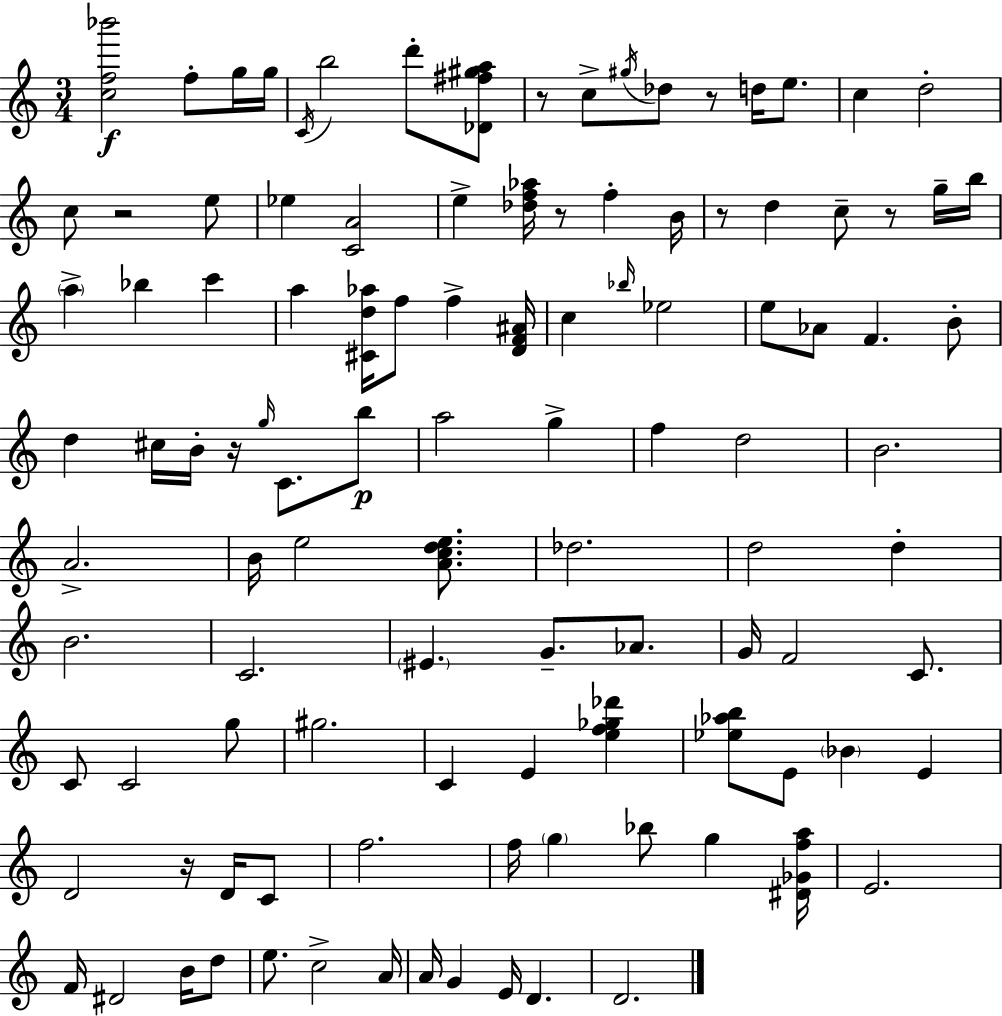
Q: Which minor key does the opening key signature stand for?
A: A minor